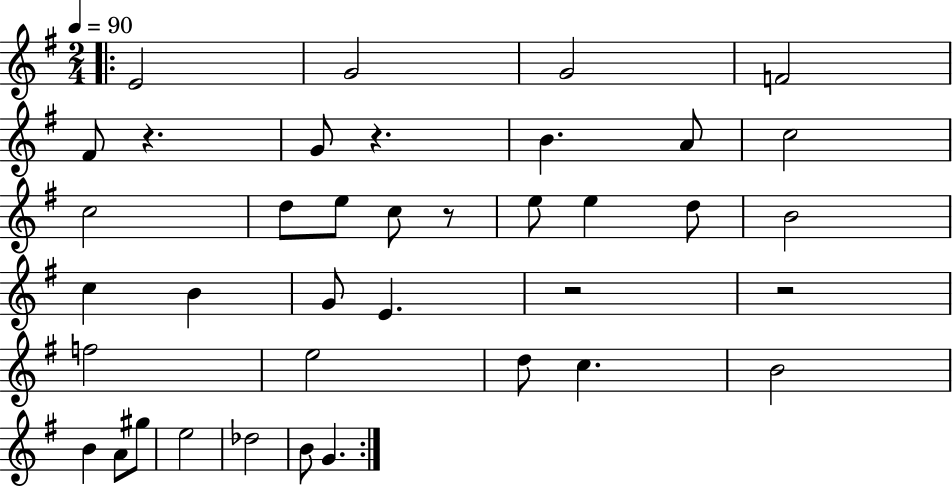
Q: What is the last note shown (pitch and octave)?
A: G4